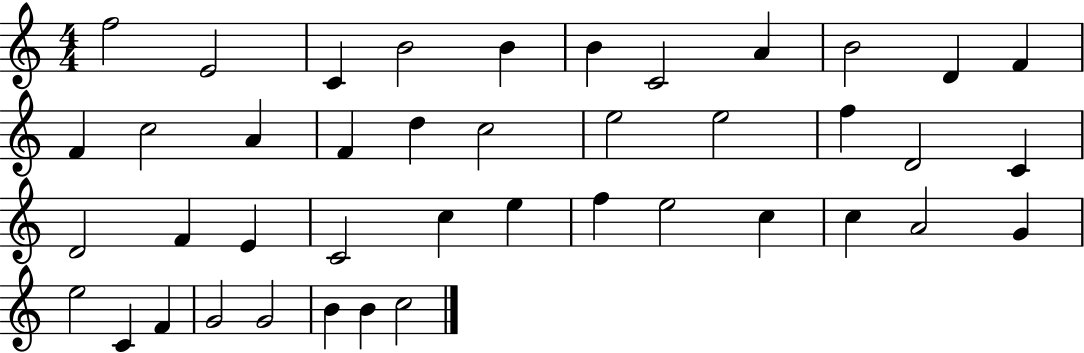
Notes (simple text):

F5/h E4/h C4/q B4/h B4/q B4/q C4/h A4/q B4/h D4/q F4/q F4/q C5/h A4/q F4/q D5/q C5/h E5/h E5/h F5/q D4/h C4/q D4/h F4/q E4/q C4/h C5/q E5/q F5/q E5/h C5/q C5/q A4/h G4/q E5/h C4/q F4/q G4/h G4/h B4/q B4/q C5/h